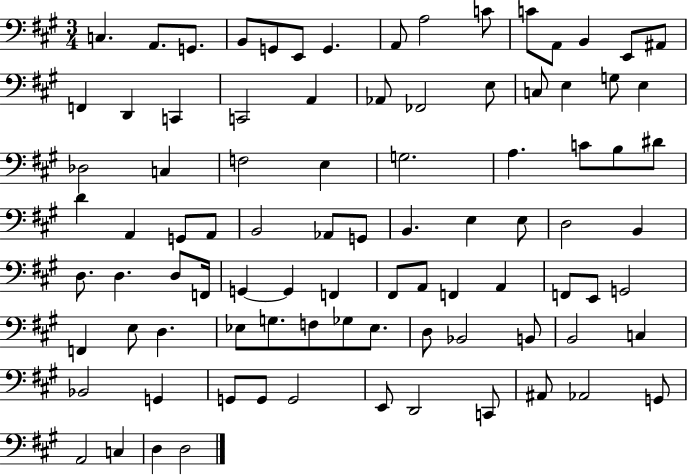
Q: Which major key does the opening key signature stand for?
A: A major